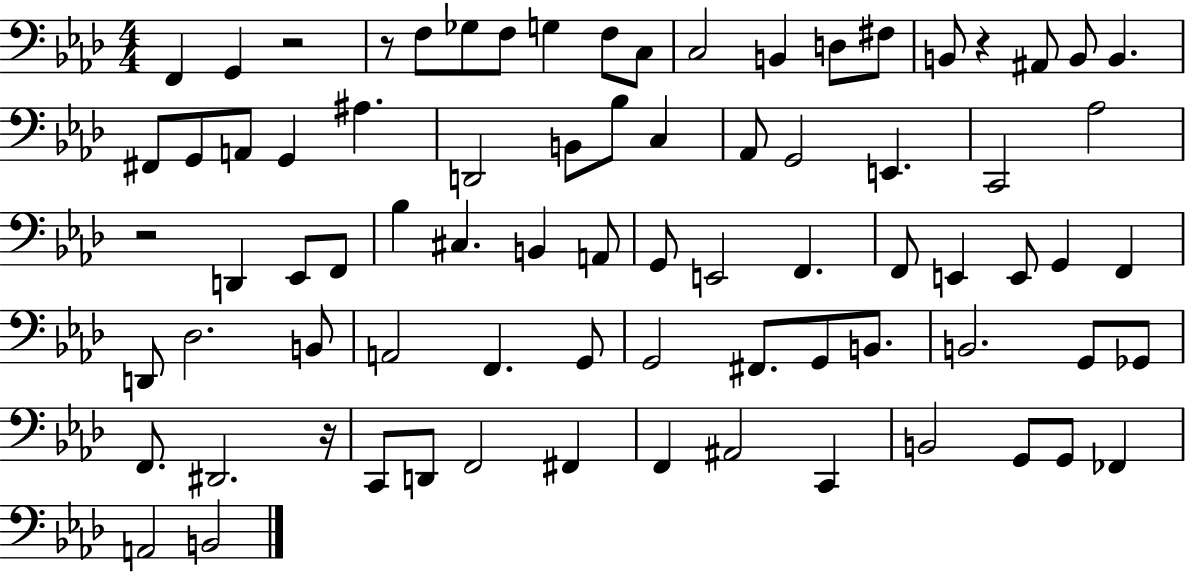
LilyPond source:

{
  \clef bass
  \numericTimeSignature
  \time 4/4
  \key aes \major
  f,4 g,4 r2 | r8 f8 ges8 f8 g4 f8 c8 | c2 b,4 d8 fis8 | b,8 r4 ais,8 b,8 b,4. | \break fis,8 g,8 a,8 g,4 ais4. | d,2 b,8 bes8 c4 | aes,8 g,2 e,4. | c,2 aes2 | \break r2 d,4 ees,8 f,8 | bes4 cis4. b,4 a,8 | g,8 e,2 f,4. | f,8 e,4 e,8 g,4 f,4 | \break d,8 des2. b,8 | a,2 f,4. g,8 | g,2 fis,8. g,8 b,8. | b,2. g,8 ges,8 | \break f,8. dis,2. r16 | c,8 d,8 f,2 fis,4 | f,4 ais,2 c,4 | b,2 g,8 g,8 fes,4 | \break a,2 b,2 | \bar "|."
}